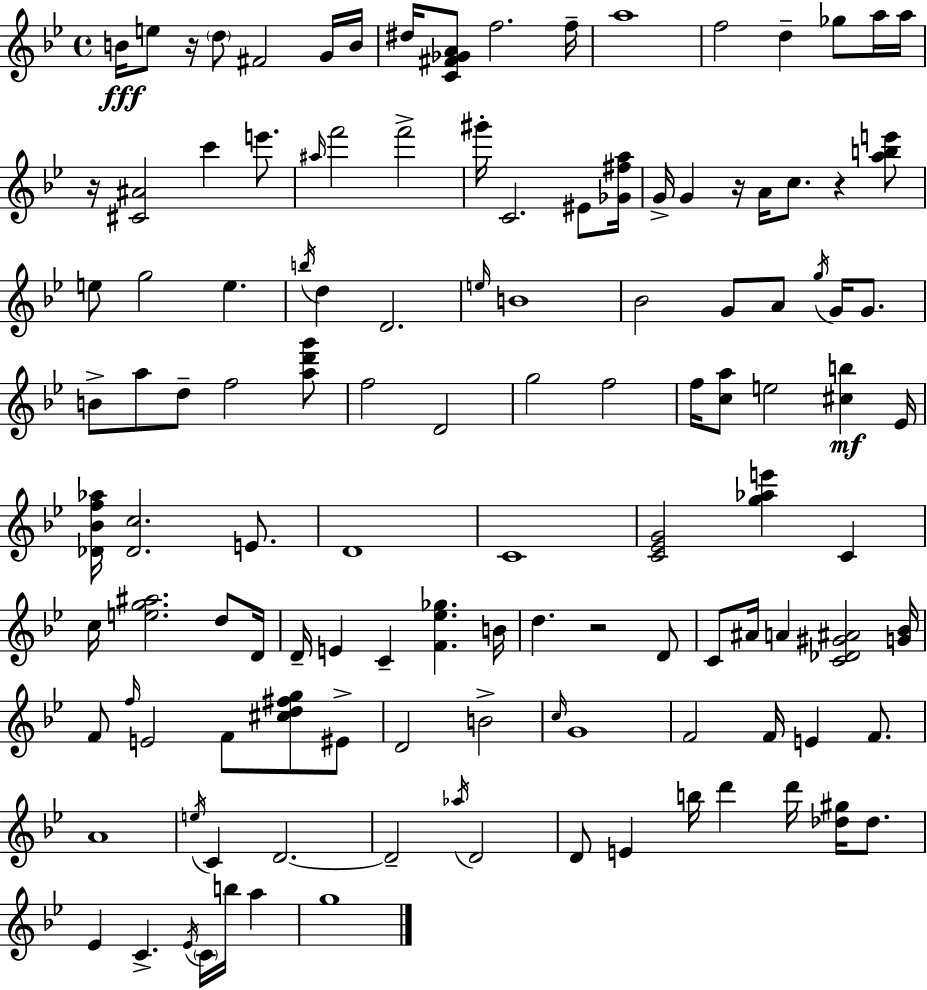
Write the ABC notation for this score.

X:1
T:
M:C
L:1/8
K:Gm
!fff!=B/2 =e z/2 d ^F4 G/2 =B/2 | ^d/2 [C^F_GA] =f6 !tenuto!=f/2 | a8 | f4 !tenuto!d2 _g a/2 a/2 |
z/2 [^C^A]4 =c'2 =e'3/2 | {^a/2} f'4 !accent!f'4 | .^g'/2 C6 ^E [_G^fa]/2 | !accent!G/2 G2 z/2 A/2 c3/2 z2 [a=b=e'] |
=e g4 =e3 | {/=b/2} d2 D6 | {=e/2} =B8 | B4 G A {/g/2} G/2 G3/2 |
!accent!=B a !tenuto!d f4 [ad'g'] | f4 D4 | g4 f4 | f/2 [ca] =e4 !mf![^c=b]2 _E/2 |
[_DBf_a]/2 [_Dc]6 =E3/2 | D8 | C8 | [CEG]4 [g_a=e']2 C2 |
c/2 [=eg^a]6 d D/2 | !tenuto!D/2 =E2 !tenuto!C2 [F_e_g]3 =B/2 | d3 z4 D | C ^A/2 =A2 [C_D^G^A]4 [=GB]/2 |
F {f/2} =E4 F [^cd^fg] !accent!^E | D4 !accent!=B4 | {c/2} G8 | F4 F/2 =E2 F3/2 |
A8 | {/=e/2} C2 D6- | !tenuto!D4 {/_a/2} D4 | D =E2 =b/2 d'2 d'/2 [_d^g]/2 _d3/2 |
E2 !accent!C3 {/E/2} C/2 =b/2 a2 | g8 |]